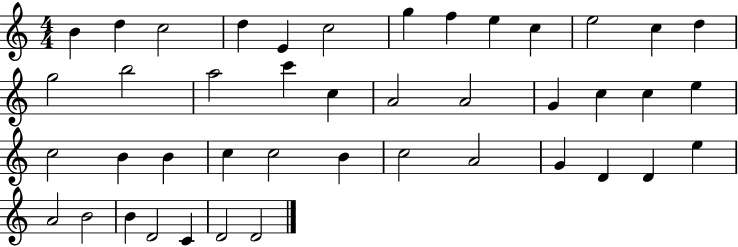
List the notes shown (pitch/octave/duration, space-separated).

B4/q D5/q C5/h D5/q E4/q C5/h G5/q F5/q E5/q C5/q E5/h C5/q D5/q G5/h B5/h A5/h C6/q C5/q A4/h A4/h G4/q C5/q C5/q E5/q C5/h B4/q B4/q C5/q C5/h B4/q C5/h A4/h G4/q D4/q D4/q E5/q A4/h B4/h B4/q D4/h C4/q D4/h D4/h